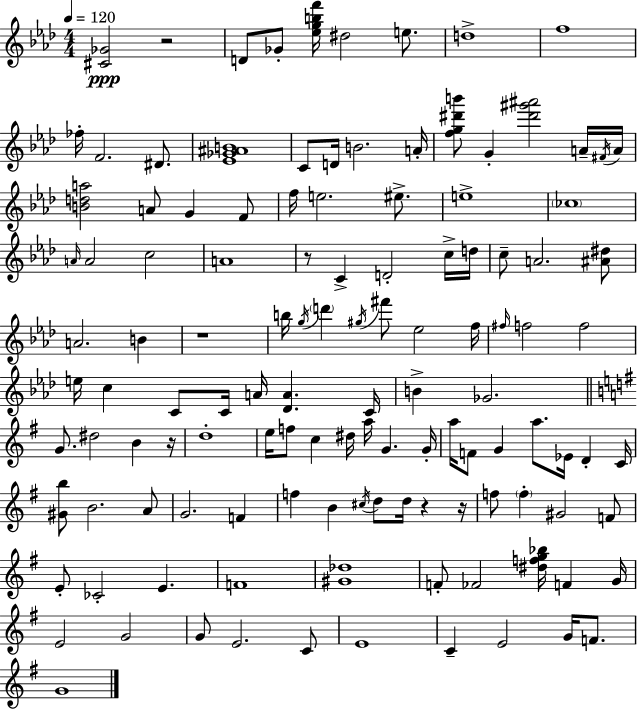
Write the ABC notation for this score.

X:1
T:
M:4/4
L:1/8
Q:1/4=120
K:Ab
!ppp![^C_G]4 z4 | =D ._G [e=g=bf']/2 ^d4 =e3/2 | !accent!=d8 | f8 |
._f/2 =F6 ^D3/2 | [E_G^A=B]8 | C =D/2 =B6 .=A/2 | [fg^d'=b'] .G2 [^d'^g'^a']4 !tenuto!=A/2 {/^F/2} =A/2 |
[=B=d=a]4 =A G2 F | f/2 =e6 !accent!^e3/2 | !accent!=e8 | _c8 |
{=A/2} =A4 c4 | =A8 | z !accent!C2 .=D4 !accent!c/2 =d/2 | !tenuto!c =A6 [^A^d] |
=A6 =B2 | z8 | =b/2 {/g/2} =d'2 {/^g/2} ^f' e4 =f/2 | {^f/2} =f4 =f4 |
=e/2 c2 C C/2 =A/2 [D=A]3 C/2 | !accent!=B2 _G6 ||
K:G
G3/2 ^d4 B2 z/2 | .d8 | e/2 =f c2 ^d/2 a/2 G3 .G/2 | a/2 =F G2 a3/2 _E/2 .D2 C/2 |
[^Gb] B6 A | G6 =F2 | =f2 B2 {/^c/2} d d/2 z2 z/2 | =f .=f2 ^G4 =F |
.E ._C4 E3 | =F8 | [^G_d]8 | .=F _F4 [^d=fg_b]/2 =F2 G/2 |
E4 G4 | G E6 C | E8 | !tenuto!C2 E4 G/2 =F3/2 |
G8 |]